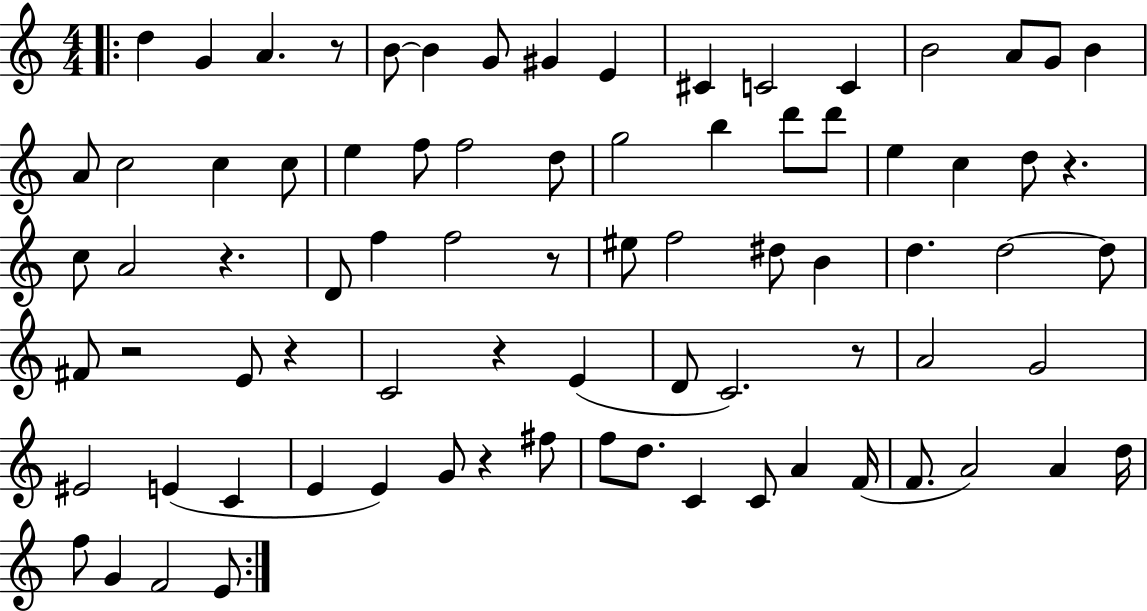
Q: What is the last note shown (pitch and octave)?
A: E4